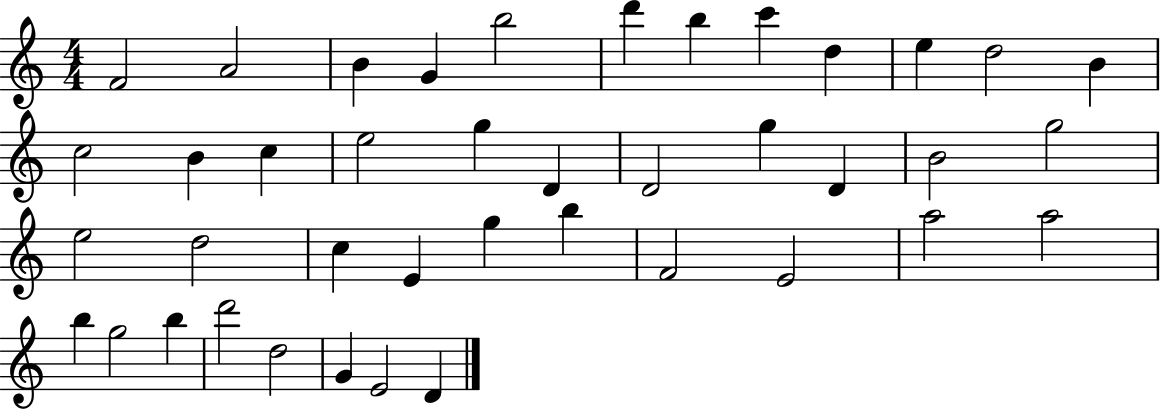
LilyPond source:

{
  \clef treble
  \numericTimeSignature
  \time 4/4
  \key c \major
  f'2 a'2 | b'4 g'4 b''2 | d'''4 b''4 c'''4 d''4 | e''4 d''2 b'4 | \break c''2 b'4 c''4 | e''2 g''4 d'4 | d'2 g''4 d'4 | b'2 g''2 | \break e''2 d''2 | c''4 e'4 g''4 b''4 | f'2 e'2 | a''2 a''2 | \break b''4 g''2 b''4 | d'''2 d''2 | g'4 e'2 d'4 | \bar "|."
}